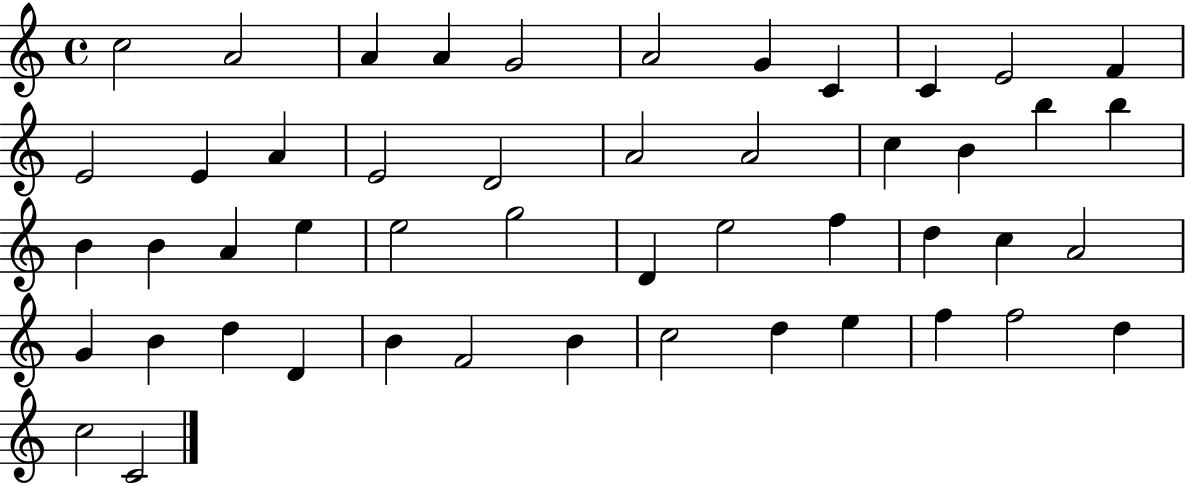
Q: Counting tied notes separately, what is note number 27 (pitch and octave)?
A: E5